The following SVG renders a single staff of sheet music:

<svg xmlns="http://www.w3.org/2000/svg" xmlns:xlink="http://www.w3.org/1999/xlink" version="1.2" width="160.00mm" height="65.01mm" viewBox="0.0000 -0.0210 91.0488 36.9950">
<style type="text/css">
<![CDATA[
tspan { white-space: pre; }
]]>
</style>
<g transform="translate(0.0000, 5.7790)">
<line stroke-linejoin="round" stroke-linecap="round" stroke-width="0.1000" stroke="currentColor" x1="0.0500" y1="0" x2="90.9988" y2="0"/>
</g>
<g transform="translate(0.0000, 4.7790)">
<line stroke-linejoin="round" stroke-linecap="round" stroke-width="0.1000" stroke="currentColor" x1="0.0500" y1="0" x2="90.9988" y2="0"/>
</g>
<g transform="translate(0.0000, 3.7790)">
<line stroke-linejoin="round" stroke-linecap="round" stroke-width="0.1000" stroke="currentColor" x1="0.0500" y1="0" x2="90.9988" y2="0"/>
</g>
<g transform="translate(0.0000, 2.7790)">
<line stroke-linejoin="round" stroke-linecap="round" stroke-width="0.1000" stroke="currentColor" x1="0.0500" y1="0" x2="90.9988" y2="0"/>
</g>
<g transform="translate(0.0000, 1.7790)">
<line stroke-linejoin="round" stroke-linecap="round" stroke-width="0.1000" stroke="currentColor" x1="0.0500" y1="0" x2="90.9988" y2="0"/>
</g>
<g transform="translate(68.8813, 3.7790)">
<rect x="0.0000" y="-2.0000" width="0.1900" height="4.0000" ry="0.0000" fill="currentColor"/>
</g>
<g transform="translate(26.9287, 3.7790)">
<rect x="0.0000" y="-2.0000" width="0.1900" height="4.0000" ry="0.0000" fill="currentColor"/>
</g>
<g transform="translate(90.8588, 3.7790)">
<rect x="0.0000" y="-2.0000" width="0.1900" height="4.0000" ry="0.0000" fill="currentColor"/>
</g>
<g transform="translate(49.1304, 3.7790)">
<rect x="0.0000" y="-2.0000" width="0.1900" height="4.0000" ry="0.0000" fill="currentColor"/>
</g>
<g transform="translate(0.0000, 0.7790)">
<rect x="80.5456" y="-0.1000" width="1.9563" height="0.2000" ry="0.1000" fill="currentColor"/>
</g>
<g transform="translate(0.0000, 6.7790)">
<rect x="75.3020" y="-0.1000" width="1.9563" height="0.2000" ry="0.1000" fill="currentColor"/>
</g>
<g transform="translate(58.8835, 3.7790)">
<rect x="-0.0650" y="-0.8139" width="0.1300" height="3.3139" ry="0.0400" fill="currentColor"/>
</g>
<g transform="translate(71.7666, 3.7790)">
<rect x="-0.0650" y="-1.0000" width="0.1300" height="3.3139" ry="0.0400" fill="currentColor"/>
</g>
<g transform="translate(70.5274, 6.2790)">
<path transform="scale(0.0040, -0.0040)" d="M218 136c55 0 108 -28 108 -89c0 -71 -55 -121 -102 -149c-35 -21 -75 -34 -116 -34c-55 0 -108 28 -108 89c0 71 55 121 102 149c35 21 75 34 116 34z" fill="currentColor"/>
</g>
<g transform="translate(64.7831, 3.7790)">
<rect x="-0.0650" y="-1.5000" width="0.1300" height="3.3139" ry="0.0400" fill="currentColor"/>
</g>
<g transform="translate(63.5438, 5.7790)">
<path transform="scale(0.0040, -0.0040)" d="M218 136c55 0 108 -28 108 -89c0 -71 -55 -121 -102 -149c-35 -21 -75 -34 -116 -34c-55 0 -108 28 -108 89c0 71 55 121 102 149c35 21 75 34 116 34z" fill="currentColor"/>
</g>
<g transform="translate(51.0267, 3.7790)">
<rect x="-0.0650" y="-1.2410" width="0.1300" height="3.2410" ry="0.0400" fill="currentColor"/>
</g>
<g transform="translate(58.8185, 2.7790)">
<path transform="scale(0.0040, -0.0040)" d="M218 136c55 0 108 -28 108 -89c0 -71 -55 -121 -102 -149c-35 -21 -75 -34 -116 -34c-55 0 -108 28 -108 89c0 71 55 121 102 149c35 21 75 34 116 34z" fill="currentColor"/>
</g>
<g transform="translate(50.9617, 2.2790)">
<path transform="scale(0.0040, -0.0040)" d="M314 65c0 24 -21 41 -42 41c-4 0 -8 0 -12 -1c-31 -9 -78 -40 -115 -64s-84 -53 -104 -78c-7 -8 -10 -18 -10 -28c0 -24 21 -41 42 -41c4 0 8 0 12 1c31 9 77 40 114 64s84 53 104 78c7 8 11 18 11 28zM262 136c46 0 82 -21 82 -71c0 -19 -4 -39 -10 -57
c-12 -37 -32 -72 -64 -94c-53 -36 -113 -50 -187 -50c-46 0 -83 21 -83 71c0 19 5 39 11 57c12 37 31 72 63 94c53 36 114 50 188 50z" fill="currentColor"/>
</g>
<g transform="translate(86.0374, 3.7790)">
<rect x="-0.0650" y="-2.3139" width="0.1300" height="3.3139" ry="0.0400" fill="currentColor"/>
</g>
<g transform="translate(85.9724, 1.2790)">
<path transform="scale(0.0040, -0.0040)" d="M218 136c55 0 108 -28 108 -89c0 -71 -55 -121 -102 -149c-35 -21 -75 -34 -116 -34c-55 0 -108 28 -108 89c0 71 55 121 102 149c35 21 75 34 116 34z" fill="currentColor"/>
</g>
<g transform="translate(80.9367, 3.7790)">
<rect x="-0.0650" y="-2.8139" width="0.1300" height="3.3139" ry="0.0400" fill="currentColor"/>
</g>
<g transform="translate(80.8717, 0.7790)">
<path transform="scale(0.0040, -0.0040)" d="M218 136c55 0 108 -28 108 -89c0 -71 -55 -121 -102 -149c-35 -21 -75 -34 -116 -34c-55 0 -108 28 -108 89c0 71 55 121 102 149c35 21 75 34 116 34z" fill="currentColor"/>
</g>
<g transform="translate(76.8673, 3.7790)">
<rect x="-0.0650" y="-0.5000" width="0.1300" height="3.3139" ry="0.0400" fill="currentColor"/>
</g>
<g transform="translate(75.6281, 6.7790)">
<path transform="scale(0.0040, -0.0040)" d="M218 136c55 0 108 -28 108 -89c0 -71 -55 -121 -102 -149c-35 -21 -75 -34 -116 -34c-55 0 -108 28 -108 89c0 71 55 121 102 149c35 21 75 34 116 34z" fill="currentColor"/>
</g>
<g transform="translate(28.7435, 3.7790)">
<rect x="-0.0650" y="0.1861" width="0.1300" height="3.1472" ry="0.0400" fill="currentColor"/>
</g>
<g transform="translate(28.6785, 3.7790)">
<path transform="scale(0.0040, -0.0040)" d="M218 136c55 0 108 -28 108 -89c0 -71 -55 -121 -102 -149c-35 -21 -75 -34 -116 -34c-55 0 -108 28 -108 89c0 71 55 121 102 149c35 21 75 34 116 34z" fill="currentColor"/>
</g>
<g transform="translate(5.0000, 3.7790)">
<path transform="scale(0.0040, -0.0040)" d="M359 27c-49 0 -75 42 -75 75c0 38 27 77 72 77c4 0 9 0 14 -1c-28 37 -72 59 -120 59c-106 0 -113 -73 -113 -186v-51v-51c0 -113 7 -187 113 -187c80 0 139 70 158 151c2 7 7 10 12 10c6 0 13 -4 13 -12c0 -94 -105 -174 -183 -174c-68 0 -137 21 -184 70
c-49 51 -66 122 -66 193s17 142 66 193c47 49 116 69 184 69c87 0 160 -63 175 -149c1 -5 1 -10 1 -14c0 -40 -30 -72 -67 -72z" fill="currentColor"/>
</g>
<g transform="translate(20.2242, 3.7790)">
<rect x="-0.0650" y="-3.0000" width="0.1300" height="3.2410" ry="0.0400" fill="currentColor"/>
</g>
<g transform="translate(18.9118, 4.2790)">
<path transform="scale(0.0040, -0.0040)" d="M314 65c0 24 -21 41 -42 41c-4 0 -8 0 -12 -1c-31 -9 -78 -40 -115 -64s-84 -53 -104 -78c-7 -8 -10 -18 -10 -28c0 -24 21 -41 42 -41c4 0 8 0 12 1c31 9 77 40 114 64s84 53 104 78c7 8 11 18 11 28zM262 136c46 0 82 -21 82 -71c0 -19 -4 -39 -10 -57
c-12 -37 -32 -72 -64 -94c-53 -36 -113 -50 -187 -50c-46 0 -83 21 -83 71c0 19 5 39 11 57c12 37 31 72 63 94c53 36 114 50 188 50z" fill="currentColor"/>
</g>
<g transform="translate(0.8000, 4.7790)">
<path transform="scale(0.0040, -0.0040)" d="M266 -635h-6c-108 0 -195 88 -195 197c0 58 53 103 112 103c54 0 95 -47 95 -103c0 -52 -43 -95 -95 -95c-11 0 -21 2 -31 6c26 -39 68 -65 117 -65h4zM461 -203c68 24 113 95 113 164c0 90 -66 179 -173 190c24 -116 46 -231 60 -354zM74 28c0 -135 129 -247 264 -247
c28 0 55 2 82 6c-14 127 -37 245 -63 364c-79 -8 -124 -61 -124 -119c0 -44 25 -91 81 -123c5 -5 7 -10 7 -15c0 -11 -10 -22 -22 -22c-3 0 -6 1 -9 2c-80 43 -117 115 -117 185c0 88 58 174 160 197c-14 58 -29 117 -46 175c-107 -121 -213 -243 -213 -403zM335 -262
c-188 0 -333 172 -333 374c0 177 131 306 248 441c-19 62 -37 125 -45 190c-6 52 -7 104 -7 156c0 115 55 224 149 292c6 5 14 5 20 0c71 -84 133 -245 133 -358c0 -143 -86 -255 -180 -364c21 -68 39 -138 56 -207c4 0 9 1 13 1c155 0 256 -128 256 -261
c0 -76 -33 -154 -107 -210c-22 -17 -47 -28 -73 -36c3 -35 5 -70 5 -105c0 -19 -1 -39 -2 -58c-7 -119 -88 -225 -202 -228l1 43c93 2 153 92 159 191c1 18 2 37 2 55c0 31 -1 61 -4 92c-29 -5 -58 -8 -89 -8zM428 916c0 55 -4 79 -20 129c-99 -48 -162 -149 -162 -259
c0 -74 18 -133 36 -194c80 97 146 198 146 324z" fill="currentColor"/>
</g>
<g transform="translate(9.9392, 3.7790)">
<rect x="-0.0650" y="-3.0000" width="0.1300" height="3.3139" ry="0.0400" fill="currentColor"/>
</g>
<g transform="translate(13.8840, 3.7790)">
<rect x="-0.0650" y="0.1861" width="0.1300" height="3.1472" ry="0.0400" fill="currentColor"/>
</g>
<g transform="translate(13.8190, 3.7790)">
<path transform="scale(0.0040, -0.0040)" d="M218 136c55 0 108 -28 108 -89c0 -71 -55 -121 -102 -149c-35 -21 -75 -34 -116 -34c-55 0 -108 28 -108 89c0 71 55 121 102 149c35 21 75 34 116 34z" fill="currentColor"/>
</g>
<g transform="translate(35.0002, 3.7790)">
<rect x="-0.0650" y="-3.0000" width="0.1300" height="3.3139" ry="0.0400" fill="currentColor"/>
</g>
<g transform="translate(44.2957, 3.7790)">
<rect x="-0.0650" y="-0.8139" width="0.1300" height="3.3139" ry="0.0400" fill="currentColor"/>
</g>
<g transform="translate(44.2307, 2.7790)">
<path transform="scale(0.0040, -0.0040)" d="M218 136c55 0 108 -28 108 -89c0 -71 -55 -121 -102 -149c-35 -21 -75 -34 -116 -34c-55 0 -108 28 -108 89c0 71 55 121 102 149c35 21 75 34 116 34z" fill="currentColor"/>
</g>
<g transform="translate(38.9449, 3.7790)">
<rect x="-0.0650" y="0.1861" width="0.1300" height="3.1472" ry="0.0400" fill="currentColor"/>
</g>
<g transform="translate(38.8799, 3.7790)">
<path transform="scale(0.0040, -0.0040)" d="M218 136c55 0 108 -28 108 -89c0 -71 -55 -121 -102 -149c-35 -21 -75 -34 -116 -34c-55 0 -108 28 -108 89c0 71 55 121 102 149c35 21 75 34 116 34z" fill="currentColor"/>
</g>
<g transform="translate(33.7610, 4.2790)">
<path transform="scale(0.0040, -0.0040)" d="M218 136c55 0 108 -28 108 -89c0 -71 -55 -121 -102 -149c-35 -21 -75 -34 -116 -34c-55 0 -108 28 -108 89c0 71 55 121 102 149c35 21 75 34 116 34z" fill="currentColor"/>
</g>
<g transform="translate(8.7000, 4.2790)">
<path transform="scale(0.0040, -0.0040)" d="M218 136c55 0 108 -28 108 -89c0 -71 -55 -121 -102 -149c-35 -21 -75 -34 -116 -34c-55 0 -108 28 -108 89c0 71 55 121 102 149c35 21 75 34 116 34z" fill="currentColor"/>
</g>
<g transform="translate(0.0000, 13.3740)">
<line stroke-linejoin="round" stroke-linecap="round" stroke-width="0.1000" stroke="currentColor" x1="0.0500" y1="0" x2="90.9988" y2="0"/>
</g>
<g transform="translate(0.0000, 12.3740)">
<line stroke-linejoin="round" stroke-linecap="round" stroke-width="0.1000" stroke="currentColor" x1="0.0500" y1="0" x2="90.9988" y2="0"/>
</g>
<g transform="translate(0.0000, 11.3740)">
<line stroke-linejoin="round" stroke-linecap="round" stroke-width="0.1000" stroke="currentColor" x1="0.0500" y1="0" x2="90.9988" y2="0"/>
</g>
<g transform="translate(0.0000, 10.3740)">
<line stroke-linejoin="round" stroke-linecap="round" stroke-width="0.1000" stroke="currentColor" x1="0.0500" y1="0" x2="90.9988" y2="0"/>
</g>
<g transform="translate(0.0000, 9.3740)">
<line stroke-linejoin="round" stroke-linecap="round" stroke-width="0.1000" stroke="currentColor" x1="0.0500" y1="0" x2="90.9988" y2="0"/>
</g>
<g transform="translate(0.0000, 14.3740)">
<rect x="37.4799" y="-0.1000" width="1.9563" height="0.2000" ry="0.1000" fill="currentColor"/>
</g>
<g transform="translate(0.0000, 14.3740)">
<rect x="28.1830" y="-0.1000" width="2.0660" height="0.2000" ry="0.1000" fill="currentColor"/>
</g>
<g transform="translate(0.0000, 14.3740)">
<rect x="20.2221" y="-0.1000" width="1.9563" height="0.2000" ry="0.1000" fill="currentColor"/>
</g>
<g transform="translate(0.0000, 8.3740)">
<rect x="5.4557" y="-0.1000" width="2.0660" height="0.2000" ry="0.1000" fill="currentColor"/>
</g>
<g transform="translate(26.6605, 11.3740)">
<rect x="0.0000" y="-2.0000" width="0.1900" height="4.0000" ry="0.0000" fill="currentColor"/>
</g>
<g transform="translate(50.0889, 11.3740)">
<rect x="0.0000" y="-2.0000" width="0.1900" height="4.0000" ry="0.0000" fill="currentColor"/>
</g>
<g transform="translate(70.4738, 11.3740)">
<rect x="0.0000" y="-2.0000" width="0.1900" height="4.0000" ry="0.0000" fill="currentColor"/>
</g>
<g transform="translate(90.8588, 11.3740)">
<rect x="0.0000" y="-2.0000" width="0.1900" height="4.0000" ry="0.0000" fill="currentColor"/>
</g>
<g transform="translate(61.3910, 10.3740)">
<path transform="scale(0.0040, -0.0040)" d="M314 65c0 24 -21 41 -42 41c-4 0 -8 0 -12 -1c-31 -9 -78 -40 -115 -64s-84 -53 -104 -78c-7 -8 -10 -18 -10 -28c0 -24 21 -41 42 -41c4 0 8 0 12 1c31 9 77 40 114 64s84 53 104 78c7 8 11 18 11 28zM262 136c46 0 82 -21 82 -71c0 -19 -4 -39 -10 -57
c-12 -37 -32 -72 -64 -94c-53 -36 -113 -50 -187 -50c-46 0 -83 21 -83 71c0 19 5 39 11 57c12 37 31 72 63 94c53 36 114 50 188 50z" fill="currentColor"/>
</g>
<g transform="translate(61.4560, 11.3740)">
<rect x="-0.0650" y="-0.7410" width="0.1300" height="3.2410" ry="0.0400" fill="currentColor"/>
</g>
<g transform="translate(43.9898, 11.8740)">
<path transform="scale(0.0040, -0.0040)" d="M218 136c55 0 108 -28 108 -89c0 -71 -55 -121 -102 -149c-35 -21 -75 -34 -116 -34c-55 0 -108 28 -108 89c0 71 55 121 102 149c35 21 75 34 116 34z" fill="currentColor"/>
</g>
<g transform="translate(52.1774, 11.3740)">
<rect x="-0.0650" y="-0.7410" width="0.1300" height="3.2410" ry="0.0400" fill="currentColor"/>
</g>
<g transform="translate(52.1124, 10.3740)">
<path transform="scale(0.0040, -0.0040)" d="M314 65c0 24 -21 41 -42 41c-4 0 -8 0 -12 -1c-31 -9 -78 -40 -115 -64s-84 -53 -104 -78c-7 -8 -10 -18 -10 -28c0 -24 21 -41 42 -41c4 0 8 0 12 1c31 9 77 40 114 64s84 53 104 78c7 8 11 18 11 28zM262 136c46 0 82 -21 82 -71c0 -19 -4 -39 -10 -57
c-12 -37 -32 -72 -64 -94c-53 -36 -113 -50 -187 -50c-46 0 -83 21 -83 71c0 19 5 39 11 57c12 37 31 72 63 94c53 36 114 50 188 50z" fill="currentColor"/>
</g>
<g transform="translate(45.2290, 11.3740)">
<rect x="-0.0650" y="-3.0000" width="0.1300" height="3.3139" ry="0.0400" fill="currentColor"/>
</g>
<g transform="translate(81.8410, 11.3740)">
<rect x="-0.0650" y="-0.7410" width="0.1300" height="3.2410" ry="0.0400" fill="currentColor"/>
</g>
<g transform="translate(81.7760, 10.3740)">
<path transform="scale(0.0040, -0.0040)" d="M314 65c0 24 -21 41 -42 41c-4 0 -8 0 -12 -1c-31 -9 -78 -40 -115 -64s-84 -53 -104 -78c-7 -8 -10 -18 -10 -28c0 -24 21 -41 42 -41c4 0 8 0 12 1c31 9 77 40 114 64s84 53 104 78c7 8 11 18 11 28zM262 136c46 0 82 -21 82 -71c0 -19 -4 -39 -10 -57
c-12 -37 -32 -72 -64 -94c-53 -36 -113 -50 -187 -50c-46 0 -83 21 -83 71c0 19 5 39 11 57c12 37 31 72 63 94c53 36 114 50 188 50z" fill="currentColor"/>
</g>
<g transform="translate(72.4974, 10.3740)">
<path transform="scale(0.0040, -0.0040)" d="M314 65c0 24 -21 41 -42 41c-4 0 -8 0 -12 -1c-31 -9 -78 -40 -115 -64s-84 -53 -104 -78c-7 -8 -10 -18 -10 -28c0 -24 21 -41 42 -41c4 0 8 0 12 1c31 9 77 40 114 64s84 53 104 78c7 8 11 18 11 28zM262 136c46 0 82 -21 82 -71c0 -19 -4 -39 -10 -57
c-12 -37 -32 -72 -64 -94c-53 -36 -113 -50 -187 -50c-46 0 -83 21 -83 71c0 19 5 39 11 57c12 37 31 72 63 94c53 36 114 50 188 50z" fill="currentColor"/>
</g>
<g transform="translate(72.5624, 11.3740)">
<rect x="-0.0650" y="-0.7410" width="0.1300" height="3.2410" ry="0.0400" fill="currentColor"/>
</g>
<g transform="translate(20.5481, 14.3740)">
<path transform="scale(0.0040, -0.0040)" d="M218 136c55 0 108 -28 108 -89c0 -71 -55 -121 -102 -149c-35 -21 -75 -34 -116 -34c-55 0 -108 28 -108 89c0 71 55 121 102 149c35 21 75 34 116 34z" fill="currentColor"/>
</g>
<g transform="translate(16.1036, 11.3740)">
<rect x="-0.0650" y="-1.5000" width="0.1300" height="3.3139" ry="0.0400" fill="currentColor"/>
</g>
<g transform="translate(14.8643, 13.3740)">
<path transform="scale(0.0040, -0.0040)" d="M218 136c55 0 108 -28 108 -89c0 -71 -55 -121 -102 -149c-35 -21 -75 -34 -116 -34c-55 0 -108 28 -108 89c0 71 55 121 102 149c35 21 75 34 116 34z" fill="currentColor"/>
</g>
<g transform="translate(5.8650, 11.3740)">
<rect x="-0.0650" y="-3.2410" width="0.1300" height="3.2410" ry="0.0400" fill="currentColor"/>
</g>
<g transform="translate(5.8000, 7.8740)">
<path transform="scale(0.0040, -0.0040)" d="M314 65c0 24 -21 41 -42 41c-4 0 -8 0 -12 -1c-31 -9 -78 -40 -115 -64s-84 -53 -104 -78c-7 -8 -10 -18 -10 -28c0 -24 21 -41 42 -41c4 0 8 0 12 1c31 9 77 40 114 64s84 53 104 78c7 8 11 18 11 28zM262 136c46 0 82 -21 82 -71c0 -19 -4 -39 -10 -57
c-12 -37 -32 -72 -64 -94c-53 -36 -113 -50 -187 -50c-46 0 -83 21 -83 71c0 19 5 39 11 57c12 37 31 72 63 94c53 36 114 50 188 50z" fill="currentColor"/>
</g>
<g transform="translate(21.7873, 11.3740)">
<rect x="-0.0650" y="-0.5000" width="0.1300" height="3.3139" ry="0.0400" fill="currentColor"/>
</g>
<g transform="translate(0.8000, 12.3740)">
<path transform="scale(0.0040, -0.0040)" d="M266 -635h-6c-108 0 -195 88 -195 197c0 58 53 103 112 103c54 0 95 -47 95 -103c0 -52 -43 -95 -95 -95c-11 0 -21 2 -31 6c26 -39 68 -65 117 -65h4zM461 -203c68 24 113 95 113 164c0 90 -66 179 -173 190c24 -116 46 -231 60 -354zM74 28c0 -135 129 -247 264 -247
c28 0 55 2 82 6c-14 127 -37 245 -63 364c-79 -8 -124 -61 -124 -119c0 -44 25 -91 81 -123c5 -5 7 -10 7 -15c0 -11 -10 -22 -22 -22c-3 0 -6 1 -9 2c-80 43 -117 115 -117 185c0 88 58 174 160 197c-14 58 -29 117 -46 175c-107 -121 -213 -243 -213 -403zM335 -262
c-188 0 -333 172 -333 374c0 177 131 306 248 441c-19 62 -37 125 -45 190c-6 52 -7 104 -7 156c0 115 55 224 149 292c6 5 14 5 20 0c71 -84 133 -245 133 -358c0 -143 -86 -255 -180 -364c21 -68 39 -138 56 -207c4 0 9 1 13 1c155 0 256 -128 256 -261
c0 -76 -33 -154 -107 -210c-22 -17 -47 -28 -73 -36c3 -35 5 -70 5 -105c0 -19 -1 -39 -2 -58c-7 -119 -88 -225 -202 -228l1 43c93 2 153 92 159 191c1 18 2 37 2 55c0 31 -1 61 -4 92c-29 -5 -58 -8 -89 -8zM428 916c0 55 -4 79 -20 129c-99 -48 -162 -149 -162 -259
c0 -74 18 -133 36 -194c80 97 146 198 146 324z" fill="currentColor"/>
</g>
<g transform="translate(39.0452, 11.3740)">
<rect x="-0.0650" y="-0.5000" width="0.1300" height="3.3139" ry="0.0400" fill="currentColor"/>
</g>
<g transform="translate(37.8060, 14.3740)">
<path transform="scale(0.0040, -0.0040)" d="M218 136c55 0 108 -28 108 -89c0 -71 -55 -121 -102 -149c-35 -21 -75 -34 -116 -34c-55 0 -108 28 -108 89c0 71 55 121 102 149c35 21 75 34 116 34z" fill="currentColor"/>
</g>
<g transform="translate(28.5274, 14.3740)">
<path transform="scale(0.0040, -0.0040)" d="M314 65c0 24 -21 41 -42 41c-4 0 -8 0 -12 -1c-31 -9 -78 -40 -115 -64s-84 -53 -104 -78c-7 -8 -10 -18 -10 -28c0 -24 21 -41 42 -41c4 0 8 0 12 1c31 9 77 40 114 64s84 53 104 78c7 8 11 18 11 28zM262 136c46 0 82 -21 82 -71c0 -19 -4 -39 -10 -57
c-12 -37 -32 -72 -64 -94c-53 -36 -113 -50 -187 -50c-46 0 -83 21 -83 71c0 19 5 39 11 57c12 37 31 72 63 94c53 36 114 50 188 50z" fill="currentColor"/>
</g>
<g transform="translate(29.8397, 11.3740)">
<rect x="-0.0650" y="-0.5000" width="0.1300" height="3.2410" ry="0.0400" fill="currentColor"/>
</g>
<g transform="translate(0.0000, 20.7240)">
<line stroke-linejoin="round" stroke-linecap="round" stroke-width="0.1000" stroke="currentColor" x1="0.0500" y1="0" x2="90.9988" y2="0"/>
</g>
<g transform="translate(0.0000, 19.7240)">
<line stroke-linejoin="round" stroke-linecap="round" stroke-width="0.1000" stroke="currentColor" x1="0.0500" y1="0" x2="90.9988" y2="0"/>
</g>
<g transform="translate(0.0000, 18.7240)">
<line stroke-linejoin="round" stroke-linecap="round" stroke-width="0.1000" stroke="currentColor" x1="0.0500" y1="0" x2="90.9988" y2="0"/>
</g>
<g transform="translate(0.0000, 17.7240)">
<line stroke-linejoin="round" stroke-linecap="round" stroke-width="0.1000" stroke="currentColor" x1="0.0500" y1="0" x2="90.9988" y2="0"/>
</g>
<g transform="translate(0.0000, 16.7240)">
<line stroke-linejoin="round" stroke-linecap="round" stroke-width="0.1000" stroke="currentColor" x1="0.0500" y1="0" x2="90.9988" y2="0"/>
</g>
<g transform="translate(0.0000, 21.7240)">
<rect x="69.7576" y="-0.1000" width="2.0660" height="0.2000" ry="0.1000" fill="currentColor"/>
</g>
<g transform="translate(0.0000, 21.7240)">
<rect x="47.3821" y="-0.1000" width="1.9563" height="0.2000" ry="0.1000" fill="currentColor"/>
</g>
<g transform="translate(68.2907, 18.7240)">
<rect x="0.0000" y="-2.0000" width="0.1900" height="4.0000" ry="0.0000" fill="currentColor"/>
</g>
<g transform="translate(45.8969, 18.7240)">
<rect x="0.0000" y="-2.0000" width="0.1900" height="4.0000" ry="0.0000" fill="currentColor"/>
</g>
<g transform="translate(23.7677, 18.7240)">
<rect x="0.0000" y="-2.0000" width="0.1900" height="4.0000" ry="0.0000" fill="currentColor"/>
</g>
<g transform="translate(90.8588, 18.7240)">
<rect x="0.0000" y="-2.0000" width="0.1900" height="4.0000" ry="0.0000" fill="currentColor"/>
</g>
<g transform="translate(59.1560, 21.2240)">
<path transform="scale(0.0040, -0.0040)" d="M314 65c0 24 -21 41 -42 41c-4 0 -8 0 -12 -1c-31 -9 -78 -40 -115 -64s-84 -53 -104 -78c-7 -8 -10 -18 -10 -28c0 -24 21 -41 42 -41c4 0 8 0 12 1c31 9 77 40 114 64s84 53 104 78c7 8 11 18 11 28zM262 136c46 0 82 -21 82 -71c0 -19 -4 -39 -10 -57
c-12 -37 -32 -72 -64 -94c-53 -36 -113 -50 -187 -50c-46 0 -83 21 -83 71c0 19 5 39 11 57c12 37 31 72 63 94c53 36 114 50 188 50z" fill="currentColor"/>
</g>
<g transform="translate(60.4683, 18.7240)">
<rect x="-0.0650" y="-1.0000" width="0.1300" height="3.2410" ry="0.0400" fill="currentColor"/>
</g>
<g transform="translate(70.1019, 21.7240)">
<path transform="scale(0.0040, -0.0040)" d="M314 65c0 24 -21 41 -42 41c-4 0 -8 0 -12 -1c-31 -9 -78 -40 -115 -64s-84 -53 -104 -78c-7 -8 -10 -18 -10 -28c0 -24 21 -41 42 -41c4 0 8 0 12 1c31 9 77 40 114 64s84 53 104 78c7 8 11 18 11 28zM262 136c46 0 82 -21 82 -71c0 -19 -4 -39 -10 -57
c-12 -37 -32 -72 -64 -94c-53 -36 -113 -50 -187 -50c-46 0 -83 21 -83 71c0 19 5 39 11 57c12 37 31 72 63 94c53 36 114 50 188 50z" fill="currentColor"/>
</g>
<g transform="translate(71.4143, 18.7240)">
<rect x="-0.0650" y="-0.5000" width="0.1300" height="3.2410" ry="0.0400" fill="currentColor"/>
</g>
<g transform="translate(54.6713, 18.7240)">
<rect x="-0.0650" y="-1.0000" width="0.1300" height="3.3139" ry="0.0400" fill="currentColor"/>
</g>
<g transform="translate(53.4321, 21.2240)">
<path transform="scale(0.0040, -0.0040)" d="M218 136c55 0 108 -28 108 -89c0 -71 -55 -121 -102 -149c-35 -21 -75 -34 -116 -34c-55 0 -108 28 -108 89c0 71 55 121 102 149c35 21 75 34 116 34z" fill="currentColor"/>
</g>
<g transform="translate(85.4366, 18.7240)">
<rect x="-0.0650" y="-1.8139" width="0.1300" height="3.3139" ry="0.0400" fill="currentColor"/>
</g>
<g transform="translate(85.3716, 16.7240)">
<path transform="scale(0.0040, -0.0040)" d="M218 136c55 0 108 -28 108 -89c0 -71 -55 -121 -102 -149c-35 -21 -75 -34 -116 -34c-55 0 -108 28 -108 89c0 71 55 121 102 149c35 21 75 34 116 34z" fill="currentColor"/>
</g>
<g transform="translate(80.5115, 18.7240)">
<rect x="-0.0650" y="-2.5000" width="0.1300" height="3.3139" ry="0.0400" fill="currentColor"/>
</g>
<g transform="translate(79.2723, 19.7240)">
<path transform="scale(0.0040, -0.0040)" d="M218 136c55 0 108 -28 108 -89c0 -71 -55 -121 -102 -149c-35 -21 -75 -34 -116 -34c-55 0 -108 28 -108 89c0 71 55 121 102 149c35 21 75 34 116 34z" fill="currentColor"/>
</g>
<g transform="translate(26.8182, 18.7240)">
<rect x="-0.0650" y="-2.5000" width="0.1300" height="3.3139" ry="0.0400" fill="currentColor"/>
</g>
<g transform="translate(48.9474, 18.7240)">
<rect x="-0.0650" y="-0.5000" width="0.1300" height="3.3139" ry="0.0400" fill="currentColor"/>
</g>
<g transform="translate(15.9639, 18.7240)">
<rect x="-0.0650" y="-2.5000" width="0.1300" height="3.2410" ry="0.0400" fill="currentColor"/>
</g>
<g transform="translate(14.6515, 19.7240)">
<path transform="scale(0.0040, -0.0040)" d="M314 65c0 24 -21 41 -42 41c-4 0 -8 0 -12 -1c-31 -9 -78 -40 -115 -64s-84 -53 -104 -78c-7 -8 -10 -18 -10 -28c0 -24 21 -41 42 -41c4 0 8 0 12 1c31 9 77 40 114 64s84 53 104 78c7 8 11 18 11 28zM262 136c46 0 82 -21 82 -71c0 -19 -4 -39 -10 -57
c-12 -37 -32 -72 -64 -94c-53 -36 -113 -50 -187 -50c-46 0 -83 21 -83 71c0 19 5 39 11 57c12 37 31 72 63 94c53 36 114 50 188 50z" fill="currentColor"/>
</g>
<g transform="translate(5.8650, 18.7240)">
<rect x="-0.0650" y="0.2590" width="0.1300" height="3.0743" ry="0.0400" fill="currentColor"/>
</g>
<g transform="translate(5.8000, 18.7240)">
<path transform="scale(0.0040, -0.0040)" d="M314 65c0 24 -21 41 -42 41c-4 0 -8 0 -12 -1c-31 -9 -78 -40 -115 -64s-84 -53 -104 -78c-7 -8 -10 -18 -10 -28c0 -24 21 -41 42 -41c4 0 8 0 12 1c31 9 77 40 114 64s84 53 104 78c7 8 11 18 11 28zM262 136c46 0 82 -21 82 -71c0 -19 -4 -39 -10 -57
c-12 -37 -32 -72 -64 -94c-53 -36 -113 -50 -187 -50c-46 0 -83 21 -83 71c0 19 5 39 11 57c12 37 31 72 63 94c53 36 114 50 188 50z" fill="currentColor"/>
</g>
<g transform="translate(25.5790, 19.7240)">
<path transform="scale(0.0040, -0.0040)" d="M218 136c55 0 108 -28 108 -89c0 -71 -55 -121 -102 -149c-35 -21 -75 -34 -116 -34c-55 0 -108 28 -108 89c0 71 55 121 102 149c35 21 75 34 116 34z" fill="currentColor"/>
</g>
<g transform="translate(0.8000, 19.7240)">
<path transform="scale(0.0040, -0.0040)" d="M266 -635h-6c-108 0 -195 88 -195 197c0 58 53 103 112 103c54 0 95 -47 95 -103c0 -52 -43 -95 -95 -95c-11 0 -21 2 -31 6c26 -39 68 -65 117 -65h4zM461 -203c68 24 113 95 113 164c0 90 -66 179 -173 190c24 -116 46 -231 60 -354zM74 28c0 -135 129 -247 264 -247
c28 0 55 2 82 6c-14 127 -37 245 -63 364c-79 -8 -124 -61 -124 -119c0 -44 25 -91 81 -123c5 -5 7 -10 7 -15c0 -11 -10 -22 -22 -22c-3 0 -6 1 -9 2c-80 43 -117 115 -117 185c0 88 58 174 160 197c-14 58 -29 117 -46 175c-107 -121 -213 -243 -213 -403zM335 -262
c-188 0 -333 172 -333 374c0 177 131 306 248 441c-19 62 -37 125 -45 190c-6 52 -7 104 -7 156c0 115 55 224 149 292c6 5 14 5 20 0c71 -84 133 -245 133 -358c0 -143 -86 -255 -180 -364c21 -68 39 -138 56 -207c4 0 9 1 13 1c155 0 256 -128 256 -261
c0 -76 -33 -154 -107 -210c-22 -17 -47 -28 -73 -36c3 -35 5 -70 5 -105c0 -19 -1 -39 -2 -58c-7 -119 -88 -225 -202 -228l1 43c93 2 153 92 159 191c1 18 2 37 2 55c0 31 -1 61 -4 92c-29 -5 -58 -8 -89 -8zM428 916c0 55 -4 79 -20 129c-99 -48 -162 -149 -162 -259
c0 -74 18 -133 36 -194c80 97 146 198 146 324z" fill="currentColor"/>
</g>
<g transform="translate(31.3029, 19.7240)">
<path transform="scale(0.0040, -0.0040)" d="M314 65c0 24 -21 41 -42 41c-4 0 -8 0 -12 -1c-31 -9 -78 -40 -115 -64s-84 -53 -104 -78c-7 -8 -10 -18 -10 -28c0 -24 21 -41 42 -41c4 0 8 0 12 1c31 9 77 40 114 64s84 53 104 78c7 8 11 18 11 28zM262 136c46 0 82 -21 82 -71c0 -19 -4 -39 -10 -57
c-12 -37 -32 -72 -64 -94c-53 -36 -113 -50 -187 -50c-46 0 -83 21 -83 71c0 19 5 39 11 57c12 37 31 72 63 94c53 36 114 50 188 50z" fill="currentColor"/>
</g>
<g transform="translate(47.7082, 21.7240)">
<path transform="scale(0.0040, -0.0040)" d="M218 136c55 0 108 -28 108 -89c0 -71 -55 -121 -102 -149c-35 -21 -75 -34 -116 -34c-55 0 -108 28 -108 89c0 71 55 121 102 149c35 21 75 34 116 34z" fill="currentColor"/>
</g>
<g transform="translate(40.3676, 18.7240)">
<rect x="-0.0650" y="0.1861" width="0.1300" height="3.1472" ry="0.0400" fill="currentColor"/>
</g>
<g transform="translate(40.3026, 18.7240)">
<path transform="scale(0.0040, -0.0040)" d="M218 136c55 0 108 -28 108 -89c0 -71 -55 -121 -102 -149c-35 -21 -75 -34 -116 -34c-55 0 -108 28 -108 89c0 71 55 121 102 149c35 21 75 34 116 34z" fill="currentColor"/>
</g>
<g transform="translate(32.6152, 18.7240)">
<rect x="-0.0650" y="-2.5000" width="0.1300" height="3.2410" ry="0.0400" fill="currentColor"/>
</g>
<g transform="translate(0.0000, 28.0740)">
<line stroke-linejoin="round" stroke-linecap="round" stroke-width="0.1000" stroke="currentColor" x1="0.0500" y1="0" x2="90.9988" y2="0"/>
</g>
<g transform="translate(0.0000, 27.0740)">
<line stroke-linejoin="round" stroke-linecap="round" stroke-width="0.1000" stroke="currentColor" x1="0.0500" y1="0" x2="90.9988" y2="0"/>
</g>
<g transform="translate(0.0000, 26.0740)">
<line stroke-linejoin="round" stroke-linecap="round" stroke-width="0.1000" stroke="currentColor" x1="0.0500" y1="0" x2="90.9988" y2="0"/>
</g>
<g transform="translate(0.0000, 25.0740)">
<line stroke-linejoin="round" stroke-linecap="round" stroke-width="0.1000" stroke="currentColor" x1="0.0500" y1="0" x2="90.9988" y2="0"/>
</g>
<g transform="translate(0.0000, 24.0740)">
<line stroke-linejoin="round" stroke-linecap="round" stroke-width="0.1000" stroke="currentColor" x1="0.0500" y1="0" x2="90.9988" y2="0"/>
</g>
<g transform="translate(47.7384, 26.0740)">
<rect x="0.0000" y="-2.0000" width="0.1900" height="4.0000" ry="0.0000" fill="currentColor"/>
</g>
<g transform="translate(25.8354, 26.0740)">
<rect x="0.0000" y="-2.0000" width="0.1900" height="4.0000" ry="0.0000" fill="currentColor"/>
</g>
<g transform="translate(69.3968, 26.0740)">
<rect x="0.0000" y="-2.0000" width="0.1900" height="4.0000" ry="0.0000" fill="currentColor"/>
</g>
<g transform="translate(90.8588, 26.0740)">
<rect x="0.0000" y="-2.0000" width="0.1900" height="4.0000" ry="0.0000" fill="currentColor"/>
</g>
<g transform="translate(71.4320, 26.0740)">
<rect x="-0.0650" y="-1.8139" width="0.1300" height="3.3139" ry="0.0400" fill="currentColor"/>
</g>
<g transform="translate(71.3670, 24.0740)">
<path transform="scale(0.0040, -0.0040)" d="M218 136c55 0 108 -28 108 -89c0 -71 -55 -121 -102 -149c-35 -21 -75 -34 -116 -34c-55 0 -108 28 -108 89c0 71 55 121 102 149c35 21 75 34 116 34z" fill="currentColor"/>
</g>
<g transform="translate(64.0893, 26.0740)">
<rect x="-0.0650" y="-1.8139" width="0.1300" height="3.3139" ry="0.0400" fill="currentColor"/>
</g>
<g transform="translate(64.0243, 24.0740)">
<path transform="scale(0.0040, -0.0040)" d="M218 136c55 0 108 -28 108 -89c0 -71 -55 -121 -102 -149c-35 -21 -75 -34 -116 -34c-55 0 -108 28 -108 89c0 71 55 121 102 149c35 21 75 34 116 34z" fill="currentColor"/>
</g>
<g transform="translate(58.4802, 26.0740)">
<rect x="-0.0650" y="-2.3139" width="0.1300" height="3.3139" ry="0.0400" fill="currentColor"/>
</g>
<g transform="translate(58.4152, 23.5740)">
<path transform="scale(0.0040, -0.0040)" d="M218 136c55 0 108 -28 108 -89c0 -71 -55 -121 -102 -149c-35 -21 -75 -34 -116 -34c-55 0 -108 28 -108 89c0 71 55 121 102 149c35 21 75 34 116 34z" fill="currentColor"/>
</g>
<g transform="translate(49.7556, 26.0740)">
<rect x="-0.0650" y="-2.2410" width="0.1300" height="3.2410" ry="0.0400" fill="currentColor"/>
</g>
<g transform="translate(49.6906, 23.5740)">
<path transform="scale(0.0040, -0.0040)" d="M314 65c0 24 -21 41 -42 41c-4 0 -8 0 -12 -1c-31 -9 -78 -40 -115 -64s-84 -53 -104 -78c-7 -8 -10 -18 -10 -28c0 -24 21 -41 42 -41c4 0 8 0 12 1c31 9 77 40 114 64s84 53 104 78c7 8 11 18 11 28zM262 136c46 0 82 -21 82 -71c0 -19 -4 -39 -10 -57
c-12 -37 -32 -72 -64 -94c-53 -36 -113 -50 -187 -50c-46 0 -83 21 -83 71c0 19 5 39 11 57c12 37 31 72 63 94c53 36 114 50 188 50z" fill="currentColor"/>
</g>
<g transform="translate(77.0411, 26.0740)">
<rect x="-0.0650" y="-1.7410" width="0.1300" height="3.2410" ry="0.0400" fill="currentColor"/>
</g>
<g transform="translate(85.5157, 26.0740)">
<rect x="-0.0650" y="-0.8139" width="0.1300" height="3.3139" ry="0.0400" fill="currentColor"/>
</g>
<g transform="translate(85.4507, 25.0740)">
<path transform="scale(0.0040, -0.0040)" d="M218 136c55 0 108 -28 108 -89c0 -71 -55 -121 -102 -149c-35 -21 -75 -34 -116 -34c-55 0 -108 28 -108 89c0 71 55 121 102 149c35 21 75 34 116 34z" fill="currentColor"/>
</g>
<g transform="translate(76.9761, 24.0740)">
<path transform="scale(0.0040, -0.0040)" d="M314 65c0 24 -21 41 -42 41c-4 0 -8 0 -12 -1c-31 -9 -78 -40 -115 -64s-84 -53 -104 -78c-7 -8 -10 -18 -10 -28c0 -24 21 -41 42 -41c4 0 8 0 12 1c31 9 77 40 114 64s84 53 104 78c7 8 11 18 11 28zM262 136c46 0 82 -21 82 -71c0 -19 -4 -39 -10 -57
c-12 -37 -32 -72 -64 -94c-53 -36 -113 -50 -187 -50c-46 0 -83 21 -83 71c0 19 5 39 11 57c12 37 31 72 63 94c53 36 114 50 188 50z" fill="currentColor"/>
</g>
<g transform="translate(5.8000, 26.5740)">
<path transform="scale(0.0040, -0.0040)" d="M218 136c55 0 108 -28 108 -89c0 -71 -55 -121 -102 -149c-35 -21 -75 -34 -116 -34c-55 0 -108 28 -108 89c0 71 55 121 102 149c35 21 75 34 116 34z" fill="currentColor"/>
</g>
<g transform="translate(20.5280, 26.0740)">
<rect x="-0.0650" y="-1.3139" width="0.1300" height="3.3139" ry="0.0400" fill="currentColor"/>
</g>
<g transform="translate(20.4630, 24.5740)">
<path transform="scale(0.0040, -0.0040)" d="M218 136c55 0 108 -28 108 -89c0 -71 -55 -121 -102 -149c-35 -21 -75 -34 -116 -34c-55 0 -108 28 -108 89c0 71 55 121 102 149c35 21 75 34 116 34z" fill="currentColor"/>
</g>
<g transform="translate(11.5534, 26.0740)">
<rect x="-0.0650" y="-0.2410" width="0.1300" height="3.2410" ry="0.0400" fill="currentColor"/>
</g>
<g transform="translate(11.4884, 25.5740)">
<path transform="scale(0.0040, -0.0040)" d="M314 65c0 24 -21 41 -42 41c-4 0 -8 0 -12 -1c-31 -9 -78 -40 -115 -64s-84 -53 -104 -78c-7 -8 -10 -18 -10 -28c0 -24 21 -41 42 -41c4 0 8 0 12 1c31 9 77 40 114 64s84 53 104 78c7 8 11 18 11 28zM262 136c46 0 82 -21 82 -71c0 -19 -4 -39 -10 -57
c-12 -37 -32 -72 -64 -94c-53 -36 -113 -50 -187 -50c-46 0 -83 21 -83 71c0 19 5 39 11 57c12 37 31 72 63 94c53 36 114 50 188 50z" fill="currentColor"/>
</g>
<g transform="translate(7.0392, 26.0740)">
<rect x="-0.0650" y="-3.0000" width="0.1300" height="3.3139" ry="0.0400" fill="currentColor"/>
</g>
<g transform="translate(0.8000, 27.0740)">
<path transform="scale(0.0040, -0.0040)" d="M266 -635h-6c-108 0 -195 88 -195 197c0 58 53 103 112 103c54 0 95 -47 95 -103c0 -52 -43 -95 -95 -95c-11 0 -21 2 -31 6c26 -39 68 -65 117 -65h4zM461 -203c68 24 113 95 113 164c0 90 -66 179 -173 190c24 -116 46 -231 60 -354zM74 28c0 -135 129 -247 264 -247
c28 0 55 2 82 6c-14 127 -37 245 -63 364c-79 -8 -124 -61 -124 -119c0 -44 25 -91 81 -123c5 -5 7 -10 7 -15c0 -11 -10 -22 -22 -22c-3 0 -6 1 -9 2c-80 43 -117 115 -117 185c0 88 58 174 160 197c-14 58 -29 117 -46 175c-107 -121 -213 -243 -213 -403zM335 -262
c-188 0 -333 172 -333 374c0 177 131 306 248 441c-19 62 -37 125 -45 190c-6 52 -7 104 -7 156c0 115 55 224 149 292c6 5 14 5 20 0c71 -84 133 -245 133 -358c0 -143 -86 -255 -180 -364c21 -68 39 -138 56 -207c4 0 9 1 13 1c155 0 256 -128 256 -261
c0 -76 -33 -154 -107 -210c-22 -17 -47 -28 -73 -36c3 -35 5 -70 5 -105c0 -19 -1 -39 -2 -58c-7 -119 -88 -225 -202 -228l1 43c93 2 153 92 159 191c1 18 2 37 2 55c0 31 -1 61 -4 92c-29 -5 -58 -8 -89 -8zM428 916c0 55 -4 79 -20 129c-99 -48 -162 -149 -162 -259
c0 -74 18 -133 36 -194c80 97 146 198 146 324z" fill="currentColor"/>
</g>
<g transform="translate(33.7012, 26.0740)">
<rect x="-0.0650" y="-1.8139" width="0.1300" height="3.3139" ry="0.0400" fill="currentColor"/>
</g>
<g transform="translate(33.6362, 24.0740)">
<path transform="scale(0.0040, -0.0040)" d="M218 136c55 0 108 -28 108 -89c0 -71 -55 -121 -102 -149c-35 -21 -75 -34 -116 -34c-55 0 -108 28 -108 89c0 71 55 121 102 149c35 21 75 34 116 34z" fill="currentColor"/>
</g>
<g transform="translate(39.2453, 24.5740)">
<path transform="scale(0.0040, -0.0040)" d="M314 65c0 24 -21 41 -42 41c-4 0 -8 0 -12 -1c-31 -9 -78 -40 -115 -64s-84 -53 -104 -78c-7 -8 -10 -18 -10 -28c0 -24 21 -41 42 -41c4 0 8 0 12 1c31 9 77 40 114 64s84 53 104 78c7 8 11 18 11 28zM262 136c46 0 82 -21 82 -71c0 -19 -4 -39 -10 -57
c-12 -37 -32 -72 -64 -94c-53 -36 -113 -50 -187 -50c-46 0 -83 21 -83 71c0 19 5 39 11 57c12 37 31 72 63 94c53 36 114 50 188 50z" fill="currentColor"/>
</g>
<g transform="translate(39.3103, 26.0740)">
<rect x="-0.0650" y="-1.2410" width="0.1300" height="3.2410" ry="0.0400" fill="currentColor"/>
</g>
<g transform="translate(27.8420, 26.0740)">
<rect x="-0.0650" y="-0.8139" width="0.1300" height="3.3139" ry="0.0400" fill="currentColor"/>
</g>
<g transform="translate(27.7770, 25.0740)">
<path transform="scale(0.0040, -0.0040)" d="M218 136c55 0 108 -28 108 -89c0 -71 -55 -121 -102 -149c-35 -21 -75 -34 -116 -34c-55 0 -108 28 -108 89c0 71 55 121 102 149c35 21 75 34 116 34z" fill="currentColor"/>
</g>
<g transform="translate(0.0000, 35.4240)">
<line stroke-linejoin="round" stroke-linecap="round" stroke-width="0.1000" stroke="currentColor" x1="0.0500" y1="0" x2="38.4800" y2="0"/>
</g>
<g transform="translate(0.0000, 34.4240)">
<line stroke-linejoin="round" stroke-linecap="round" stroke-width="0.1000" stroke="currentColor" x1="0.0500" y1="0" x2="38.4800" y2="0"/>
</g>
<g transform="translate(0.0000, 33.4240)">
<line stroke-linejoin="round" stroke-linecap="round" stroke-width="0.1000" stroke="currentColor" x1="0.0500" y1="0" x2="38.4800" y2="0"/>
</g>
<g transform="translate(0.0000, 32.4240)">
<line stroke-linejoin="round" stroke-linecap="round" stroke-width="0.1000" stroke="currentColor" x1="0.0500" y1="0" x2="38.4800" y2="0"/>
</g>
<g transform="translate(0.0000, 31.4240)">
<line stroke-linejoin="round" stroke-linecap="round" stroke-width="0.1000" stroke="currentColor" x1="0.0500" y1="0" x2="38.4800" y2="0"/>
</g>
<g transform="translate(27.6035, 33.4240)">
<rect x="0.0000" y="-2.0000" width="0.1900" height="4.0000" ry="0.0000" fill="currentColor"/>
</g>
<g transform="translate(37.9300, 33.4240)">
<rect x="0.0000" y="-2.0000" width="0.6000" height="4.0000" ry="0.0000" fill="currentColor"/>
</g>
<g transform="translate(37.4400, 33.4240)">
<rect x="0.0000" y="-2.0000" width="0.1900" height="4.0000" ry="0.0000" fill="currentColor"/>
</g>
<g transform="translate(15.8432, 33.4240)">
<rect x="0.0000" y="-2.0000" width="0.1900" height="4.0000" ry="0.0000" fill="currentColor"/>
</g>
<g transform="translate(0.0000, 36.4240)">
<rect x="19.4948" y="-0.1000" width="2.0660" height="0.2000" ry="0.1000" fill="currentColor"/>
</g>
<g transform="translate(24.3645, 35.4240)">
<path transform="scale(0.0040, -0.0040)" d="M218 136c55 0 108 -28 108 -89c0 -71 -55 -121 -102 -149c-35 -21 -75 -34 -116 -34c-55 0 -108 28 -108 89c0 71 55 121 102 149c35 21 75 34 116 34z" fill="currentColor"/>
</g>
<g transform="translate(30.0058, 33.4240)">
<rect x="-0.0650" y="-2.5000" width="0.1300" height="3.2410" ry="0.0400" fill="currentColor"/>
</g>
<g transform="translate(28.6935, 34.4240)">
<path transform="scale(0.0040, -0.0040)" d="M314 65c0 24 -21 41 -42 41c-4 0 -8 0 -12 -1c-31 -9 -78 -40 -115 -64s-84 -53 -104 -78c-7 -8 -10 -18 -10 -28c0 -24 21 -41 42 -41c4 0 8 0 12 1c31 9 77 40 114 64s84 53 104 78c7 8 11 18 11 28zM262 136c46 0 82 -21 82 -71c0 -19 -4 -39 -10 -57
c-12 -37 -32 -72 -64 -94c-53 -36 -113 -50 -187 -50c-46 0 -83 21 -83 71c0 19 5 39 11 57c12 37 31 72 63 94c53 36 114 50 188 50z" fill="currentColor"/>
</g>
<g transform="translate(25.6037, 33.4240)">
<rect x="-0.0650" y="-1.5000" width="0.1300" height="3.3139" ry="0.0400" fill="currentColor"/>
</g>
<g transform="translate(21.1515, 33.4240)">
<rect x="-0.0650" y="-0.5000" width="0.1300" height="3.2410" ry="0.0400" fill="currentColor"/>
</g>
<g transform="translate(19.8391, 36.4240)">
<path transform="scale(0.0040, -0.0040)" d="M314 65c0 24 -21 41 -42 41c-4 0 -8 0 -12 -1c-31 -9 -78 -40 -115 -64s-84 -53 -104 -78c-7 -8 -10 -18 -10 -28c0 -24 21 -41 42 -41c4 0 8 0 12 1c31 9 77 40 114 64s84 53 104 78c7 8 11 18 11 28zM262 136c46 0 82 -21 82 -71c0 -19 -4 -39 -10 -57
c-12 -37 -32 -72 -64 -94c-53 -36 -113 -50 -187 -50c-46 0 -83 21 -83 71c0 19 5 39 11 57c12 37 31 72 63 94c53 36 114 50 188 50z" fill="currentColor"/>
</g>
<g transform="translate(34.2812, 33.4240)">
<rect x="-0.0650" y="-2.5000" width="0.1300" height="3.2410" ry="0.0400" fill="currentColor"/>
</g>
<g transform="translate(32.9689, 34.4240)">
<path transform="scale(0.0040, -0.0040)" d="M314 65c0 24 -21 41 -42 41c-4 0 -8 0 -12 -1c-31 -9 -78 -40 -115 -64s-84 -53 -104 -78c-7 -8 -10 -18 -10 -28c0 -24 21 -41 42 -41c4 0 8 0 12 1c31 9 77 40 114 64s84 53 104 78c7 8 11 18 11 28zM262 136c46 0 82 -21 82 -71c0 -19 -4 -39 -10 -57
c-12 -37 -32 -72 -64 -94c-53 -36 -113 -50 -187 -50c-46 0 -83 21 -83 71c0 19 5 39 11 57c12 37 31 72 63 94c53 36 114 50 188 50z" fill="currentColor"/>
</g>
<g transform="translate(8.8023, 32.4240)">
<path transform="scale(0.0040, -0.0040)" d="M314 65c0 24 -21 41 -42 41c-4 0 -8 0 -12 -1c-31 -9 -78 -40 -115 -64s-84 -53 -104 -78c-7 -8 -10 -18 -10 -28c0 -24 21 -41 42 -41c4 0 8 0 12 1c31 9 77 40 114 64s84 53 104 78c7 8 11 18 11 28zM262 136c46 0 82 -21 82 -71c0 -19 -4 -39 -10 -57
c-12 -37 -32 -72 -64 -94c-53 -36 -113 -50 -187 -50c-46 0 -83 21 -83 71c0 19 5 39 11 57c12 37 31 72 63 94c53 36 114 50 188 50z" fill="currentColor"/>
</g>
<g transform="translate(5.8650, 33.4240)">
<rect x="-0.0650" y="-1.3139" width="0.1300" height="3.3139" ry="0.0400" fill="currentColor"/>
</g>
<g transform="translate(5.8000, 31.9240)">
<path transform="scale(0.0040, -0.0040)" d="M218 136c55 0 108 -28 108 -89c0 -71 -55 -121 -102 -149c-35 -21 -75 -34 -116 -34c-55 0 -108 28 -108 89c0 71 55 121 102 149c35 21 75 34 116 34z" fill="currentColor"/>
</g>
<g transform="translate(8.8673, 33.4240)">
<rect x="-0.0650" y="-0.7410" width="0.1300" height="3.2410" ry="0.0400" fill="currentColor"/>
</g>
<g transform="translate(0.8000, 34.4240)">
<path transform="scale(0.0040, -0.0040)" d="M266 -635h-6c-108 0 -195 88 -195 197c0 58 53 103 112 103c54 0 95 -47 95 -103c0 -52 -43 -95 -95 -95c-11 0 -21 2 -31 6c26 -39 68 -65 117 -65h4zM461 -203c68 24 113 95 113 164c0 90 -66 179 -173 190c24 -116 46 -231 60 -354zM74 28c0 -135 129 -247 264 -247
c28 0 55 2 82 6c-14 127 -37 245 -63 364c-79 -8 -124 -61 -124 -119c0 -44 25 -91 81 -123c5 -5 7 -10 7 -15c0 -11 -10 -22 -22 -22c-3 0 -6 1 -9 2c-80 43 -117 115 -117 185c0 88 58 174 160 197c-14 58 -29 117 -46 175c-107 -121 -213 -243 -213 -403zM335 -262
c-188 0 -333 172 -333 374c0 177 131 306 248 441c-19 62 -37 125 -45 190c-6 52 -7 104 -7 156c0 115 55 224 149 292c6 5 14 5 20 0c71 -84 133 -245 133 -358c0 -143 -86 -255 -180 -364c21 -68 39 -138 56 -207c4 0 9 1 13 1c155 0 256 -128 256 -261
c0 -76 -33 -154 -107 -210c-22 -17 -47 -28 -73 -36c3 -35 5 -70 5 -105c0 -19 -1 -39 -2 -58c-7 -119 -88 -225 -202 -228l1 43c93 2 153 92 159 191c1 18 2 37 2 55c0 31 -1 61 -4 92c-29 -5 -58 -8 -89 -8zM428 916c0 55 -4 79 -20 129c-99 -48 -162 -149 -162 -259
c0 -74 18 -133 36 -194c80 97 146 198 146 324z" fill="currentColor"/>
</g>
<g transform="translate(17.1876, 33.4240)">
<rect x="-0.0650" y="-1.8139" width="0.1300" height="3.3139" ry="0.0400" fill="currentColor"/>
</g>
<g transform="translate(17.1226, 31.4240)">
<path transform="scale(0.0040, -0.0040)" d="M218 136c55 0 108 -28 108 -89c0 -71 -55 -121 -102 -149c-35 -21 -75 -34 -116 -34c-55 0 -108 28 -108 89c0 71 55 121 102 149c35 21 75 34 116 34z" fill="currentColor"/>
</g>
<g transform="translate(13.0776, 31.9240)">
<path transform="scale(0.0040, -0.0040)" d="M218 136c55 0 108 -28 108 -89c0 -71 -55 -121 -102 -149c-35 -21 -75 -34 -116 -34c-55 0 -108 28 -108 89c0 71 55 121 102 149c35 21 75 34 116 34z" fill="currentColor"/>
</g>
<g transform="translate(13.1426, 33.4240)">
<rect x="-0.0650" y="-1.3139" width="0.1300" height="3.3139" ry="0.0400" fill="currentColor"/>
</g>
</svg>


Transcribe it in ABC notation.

X:1
T:
M:C
L:1/8
K:C
A2 B2 A4 | B2 A2 B2 d2 | e4 d2 E2 | D2 C2 a2 g2 |
b4 E2 C2 | C4 C2 A2 | d4 d4 | d4 d4 |
B4 G4 | G2 G4 B2 | C2 D2 D4 | C4 G2 f2 |
A2 c4 e2 | d2 f2 e4 | g4 g2 f2 | f2 f4 d2 |
e2 d4 e2 | f2 C4 E2 | G4 G4 |]